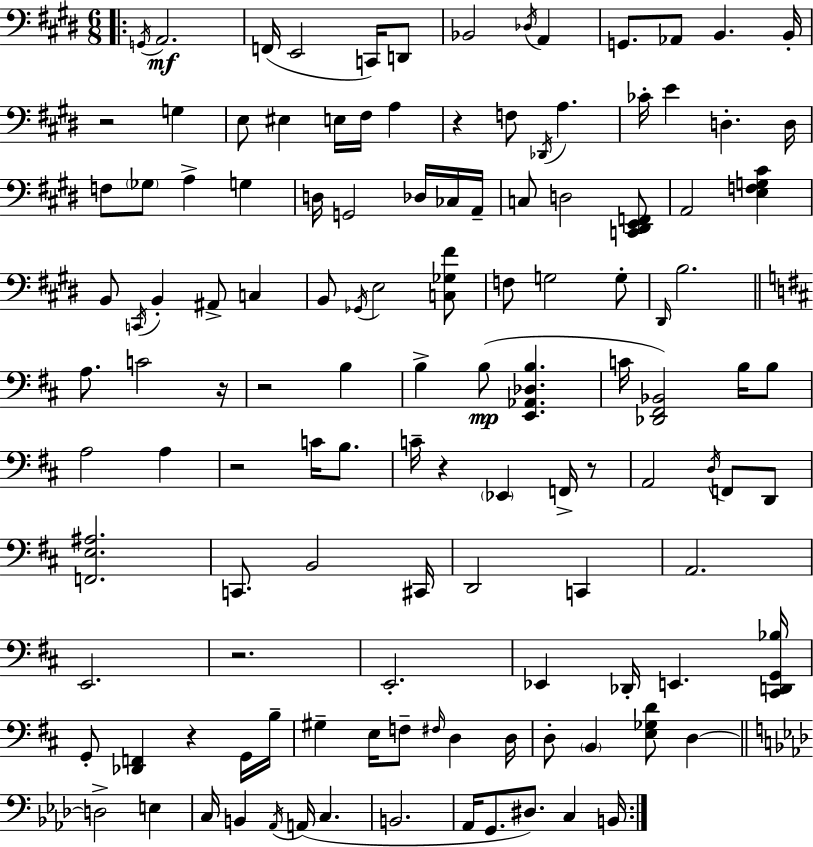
{
  \clef bass
  \numericTimeSignature
  \time 6/8
  \key e \major
  \repeat volta 2 { \bar ".|:" \acciaccatura { g,16 }\mf a,2. | f,16( e,2 c,16) d,8 | bes,2 \acciaccatura { des16 } a,4 | g,8. aes,8 b,4. b,16-. | \break r2 g4 | e8 eis4 e16 fis16 a4 | r4 f8 \acciaccatura { des,16 } a4. | ces'16-. e'4 d4.-. d16 | \break f8 \parenthesize ges8 a4-> g4 | d16 g,2 des16 ces16 a,16-- | c8 d2 <c, dis, e, f,>8 | a,2 <e f g cis'>4 | \break b,8 \acciaccatura { c,16 } b,4-. ais,8-> c4 | b,8 \acciaccatura { ges,16 } e2 <c ges fis'>8 | f8 g2 g8-. | \grace { dis,16 } b2. | \break \bar "||" \break \key d \major a8. c'2 r16 | r2 b4 | b4-> b8(\mp <e, aes, des b>4. | c'16 <des, fis, bes,>2) b16 b8 | \break a2 a4 | r2 c'16 b8. | c'16-- r4 \parenthesize ees,4 f,16-> r8 | a,2 \acciaccatura { d16 } f,8 d,8 | \break <f, e ais>2. | c,8. b,2 cis,16 | d,2 c,4 | a,2. | \break e,2. | r2. | e,2.-. | ees,4 des,16-. e,4. <cis, d, g, bes>16 | \break g,8-. <des, f,>4 r4 g,16 b16-- | gis4-- e16 f8-- \grace { fis16 } d4 d16 | d8-. \parenthesize b,4 <e ges d'>8 d4~ | \bar "||" \break \key aes \major d2-> e4 | c16 b,4 \acciaccatura { aes,16 } a,16( c4. | b,2. | aes,16 g,8. dis8.) c4 b,16 | \break }
}